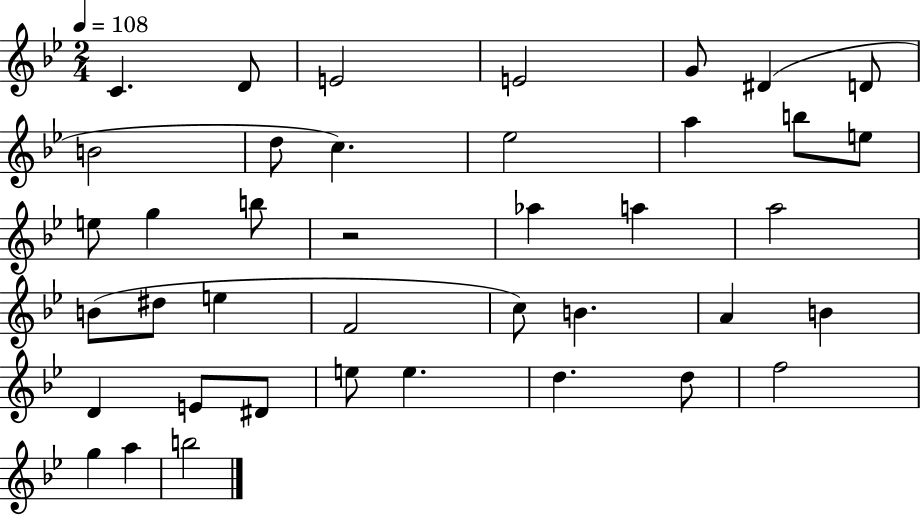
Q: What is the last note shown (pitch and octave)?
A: B5